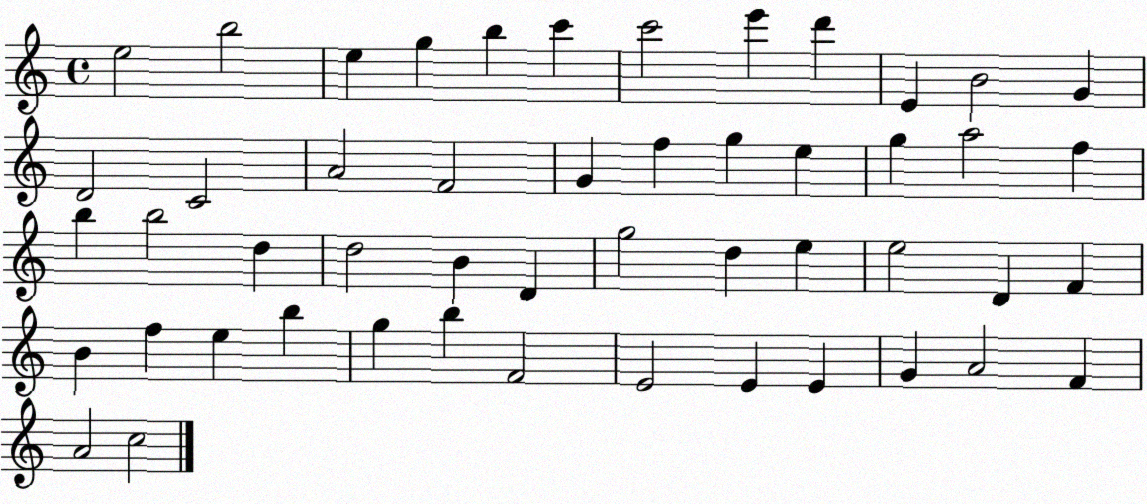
X:1
T:
M:C
L:1/8
K:C
e4 b4 | e2 g2 b2 c'2 | c'4 e'2 d'2 | E2 B4 G2 |
D4 C4 | A4 F4 | G2 f2 g2 e2 | g2 a4 f2 |
b2 b4 d2 | d4 B2 D2 | g4 d2 e2 | e4 D2 F2 |
B2 f2 e2 b2 | g2 b2 F4 | E4 E2 E2 | G2 A4 F2 |
A4 c4 |]